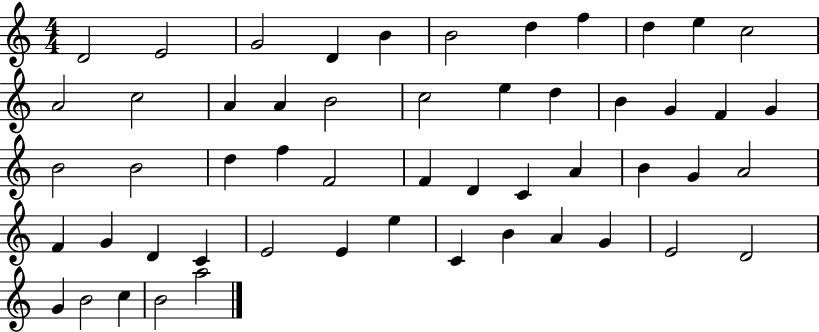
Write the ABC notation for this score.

X:1
T:
M:4/4
L:1/8
K:C
D4 E4 | G4 D2 B2 | B4 d2 f2 | d2 e2 c4 |
A4 c4 | A2 A2 B4 | c4 e2 d2 | B2 G2 F2 G2 |
B4 B4 | d2 f2 F4 | F2 D2 C2 A2 | B2 G2 A4 |
F2 G2 D2 C2 | E4 E2 e2 | C2 B2 A2 G2 | E4 D4 |
G2 B4 c2 | B4 a4 |]